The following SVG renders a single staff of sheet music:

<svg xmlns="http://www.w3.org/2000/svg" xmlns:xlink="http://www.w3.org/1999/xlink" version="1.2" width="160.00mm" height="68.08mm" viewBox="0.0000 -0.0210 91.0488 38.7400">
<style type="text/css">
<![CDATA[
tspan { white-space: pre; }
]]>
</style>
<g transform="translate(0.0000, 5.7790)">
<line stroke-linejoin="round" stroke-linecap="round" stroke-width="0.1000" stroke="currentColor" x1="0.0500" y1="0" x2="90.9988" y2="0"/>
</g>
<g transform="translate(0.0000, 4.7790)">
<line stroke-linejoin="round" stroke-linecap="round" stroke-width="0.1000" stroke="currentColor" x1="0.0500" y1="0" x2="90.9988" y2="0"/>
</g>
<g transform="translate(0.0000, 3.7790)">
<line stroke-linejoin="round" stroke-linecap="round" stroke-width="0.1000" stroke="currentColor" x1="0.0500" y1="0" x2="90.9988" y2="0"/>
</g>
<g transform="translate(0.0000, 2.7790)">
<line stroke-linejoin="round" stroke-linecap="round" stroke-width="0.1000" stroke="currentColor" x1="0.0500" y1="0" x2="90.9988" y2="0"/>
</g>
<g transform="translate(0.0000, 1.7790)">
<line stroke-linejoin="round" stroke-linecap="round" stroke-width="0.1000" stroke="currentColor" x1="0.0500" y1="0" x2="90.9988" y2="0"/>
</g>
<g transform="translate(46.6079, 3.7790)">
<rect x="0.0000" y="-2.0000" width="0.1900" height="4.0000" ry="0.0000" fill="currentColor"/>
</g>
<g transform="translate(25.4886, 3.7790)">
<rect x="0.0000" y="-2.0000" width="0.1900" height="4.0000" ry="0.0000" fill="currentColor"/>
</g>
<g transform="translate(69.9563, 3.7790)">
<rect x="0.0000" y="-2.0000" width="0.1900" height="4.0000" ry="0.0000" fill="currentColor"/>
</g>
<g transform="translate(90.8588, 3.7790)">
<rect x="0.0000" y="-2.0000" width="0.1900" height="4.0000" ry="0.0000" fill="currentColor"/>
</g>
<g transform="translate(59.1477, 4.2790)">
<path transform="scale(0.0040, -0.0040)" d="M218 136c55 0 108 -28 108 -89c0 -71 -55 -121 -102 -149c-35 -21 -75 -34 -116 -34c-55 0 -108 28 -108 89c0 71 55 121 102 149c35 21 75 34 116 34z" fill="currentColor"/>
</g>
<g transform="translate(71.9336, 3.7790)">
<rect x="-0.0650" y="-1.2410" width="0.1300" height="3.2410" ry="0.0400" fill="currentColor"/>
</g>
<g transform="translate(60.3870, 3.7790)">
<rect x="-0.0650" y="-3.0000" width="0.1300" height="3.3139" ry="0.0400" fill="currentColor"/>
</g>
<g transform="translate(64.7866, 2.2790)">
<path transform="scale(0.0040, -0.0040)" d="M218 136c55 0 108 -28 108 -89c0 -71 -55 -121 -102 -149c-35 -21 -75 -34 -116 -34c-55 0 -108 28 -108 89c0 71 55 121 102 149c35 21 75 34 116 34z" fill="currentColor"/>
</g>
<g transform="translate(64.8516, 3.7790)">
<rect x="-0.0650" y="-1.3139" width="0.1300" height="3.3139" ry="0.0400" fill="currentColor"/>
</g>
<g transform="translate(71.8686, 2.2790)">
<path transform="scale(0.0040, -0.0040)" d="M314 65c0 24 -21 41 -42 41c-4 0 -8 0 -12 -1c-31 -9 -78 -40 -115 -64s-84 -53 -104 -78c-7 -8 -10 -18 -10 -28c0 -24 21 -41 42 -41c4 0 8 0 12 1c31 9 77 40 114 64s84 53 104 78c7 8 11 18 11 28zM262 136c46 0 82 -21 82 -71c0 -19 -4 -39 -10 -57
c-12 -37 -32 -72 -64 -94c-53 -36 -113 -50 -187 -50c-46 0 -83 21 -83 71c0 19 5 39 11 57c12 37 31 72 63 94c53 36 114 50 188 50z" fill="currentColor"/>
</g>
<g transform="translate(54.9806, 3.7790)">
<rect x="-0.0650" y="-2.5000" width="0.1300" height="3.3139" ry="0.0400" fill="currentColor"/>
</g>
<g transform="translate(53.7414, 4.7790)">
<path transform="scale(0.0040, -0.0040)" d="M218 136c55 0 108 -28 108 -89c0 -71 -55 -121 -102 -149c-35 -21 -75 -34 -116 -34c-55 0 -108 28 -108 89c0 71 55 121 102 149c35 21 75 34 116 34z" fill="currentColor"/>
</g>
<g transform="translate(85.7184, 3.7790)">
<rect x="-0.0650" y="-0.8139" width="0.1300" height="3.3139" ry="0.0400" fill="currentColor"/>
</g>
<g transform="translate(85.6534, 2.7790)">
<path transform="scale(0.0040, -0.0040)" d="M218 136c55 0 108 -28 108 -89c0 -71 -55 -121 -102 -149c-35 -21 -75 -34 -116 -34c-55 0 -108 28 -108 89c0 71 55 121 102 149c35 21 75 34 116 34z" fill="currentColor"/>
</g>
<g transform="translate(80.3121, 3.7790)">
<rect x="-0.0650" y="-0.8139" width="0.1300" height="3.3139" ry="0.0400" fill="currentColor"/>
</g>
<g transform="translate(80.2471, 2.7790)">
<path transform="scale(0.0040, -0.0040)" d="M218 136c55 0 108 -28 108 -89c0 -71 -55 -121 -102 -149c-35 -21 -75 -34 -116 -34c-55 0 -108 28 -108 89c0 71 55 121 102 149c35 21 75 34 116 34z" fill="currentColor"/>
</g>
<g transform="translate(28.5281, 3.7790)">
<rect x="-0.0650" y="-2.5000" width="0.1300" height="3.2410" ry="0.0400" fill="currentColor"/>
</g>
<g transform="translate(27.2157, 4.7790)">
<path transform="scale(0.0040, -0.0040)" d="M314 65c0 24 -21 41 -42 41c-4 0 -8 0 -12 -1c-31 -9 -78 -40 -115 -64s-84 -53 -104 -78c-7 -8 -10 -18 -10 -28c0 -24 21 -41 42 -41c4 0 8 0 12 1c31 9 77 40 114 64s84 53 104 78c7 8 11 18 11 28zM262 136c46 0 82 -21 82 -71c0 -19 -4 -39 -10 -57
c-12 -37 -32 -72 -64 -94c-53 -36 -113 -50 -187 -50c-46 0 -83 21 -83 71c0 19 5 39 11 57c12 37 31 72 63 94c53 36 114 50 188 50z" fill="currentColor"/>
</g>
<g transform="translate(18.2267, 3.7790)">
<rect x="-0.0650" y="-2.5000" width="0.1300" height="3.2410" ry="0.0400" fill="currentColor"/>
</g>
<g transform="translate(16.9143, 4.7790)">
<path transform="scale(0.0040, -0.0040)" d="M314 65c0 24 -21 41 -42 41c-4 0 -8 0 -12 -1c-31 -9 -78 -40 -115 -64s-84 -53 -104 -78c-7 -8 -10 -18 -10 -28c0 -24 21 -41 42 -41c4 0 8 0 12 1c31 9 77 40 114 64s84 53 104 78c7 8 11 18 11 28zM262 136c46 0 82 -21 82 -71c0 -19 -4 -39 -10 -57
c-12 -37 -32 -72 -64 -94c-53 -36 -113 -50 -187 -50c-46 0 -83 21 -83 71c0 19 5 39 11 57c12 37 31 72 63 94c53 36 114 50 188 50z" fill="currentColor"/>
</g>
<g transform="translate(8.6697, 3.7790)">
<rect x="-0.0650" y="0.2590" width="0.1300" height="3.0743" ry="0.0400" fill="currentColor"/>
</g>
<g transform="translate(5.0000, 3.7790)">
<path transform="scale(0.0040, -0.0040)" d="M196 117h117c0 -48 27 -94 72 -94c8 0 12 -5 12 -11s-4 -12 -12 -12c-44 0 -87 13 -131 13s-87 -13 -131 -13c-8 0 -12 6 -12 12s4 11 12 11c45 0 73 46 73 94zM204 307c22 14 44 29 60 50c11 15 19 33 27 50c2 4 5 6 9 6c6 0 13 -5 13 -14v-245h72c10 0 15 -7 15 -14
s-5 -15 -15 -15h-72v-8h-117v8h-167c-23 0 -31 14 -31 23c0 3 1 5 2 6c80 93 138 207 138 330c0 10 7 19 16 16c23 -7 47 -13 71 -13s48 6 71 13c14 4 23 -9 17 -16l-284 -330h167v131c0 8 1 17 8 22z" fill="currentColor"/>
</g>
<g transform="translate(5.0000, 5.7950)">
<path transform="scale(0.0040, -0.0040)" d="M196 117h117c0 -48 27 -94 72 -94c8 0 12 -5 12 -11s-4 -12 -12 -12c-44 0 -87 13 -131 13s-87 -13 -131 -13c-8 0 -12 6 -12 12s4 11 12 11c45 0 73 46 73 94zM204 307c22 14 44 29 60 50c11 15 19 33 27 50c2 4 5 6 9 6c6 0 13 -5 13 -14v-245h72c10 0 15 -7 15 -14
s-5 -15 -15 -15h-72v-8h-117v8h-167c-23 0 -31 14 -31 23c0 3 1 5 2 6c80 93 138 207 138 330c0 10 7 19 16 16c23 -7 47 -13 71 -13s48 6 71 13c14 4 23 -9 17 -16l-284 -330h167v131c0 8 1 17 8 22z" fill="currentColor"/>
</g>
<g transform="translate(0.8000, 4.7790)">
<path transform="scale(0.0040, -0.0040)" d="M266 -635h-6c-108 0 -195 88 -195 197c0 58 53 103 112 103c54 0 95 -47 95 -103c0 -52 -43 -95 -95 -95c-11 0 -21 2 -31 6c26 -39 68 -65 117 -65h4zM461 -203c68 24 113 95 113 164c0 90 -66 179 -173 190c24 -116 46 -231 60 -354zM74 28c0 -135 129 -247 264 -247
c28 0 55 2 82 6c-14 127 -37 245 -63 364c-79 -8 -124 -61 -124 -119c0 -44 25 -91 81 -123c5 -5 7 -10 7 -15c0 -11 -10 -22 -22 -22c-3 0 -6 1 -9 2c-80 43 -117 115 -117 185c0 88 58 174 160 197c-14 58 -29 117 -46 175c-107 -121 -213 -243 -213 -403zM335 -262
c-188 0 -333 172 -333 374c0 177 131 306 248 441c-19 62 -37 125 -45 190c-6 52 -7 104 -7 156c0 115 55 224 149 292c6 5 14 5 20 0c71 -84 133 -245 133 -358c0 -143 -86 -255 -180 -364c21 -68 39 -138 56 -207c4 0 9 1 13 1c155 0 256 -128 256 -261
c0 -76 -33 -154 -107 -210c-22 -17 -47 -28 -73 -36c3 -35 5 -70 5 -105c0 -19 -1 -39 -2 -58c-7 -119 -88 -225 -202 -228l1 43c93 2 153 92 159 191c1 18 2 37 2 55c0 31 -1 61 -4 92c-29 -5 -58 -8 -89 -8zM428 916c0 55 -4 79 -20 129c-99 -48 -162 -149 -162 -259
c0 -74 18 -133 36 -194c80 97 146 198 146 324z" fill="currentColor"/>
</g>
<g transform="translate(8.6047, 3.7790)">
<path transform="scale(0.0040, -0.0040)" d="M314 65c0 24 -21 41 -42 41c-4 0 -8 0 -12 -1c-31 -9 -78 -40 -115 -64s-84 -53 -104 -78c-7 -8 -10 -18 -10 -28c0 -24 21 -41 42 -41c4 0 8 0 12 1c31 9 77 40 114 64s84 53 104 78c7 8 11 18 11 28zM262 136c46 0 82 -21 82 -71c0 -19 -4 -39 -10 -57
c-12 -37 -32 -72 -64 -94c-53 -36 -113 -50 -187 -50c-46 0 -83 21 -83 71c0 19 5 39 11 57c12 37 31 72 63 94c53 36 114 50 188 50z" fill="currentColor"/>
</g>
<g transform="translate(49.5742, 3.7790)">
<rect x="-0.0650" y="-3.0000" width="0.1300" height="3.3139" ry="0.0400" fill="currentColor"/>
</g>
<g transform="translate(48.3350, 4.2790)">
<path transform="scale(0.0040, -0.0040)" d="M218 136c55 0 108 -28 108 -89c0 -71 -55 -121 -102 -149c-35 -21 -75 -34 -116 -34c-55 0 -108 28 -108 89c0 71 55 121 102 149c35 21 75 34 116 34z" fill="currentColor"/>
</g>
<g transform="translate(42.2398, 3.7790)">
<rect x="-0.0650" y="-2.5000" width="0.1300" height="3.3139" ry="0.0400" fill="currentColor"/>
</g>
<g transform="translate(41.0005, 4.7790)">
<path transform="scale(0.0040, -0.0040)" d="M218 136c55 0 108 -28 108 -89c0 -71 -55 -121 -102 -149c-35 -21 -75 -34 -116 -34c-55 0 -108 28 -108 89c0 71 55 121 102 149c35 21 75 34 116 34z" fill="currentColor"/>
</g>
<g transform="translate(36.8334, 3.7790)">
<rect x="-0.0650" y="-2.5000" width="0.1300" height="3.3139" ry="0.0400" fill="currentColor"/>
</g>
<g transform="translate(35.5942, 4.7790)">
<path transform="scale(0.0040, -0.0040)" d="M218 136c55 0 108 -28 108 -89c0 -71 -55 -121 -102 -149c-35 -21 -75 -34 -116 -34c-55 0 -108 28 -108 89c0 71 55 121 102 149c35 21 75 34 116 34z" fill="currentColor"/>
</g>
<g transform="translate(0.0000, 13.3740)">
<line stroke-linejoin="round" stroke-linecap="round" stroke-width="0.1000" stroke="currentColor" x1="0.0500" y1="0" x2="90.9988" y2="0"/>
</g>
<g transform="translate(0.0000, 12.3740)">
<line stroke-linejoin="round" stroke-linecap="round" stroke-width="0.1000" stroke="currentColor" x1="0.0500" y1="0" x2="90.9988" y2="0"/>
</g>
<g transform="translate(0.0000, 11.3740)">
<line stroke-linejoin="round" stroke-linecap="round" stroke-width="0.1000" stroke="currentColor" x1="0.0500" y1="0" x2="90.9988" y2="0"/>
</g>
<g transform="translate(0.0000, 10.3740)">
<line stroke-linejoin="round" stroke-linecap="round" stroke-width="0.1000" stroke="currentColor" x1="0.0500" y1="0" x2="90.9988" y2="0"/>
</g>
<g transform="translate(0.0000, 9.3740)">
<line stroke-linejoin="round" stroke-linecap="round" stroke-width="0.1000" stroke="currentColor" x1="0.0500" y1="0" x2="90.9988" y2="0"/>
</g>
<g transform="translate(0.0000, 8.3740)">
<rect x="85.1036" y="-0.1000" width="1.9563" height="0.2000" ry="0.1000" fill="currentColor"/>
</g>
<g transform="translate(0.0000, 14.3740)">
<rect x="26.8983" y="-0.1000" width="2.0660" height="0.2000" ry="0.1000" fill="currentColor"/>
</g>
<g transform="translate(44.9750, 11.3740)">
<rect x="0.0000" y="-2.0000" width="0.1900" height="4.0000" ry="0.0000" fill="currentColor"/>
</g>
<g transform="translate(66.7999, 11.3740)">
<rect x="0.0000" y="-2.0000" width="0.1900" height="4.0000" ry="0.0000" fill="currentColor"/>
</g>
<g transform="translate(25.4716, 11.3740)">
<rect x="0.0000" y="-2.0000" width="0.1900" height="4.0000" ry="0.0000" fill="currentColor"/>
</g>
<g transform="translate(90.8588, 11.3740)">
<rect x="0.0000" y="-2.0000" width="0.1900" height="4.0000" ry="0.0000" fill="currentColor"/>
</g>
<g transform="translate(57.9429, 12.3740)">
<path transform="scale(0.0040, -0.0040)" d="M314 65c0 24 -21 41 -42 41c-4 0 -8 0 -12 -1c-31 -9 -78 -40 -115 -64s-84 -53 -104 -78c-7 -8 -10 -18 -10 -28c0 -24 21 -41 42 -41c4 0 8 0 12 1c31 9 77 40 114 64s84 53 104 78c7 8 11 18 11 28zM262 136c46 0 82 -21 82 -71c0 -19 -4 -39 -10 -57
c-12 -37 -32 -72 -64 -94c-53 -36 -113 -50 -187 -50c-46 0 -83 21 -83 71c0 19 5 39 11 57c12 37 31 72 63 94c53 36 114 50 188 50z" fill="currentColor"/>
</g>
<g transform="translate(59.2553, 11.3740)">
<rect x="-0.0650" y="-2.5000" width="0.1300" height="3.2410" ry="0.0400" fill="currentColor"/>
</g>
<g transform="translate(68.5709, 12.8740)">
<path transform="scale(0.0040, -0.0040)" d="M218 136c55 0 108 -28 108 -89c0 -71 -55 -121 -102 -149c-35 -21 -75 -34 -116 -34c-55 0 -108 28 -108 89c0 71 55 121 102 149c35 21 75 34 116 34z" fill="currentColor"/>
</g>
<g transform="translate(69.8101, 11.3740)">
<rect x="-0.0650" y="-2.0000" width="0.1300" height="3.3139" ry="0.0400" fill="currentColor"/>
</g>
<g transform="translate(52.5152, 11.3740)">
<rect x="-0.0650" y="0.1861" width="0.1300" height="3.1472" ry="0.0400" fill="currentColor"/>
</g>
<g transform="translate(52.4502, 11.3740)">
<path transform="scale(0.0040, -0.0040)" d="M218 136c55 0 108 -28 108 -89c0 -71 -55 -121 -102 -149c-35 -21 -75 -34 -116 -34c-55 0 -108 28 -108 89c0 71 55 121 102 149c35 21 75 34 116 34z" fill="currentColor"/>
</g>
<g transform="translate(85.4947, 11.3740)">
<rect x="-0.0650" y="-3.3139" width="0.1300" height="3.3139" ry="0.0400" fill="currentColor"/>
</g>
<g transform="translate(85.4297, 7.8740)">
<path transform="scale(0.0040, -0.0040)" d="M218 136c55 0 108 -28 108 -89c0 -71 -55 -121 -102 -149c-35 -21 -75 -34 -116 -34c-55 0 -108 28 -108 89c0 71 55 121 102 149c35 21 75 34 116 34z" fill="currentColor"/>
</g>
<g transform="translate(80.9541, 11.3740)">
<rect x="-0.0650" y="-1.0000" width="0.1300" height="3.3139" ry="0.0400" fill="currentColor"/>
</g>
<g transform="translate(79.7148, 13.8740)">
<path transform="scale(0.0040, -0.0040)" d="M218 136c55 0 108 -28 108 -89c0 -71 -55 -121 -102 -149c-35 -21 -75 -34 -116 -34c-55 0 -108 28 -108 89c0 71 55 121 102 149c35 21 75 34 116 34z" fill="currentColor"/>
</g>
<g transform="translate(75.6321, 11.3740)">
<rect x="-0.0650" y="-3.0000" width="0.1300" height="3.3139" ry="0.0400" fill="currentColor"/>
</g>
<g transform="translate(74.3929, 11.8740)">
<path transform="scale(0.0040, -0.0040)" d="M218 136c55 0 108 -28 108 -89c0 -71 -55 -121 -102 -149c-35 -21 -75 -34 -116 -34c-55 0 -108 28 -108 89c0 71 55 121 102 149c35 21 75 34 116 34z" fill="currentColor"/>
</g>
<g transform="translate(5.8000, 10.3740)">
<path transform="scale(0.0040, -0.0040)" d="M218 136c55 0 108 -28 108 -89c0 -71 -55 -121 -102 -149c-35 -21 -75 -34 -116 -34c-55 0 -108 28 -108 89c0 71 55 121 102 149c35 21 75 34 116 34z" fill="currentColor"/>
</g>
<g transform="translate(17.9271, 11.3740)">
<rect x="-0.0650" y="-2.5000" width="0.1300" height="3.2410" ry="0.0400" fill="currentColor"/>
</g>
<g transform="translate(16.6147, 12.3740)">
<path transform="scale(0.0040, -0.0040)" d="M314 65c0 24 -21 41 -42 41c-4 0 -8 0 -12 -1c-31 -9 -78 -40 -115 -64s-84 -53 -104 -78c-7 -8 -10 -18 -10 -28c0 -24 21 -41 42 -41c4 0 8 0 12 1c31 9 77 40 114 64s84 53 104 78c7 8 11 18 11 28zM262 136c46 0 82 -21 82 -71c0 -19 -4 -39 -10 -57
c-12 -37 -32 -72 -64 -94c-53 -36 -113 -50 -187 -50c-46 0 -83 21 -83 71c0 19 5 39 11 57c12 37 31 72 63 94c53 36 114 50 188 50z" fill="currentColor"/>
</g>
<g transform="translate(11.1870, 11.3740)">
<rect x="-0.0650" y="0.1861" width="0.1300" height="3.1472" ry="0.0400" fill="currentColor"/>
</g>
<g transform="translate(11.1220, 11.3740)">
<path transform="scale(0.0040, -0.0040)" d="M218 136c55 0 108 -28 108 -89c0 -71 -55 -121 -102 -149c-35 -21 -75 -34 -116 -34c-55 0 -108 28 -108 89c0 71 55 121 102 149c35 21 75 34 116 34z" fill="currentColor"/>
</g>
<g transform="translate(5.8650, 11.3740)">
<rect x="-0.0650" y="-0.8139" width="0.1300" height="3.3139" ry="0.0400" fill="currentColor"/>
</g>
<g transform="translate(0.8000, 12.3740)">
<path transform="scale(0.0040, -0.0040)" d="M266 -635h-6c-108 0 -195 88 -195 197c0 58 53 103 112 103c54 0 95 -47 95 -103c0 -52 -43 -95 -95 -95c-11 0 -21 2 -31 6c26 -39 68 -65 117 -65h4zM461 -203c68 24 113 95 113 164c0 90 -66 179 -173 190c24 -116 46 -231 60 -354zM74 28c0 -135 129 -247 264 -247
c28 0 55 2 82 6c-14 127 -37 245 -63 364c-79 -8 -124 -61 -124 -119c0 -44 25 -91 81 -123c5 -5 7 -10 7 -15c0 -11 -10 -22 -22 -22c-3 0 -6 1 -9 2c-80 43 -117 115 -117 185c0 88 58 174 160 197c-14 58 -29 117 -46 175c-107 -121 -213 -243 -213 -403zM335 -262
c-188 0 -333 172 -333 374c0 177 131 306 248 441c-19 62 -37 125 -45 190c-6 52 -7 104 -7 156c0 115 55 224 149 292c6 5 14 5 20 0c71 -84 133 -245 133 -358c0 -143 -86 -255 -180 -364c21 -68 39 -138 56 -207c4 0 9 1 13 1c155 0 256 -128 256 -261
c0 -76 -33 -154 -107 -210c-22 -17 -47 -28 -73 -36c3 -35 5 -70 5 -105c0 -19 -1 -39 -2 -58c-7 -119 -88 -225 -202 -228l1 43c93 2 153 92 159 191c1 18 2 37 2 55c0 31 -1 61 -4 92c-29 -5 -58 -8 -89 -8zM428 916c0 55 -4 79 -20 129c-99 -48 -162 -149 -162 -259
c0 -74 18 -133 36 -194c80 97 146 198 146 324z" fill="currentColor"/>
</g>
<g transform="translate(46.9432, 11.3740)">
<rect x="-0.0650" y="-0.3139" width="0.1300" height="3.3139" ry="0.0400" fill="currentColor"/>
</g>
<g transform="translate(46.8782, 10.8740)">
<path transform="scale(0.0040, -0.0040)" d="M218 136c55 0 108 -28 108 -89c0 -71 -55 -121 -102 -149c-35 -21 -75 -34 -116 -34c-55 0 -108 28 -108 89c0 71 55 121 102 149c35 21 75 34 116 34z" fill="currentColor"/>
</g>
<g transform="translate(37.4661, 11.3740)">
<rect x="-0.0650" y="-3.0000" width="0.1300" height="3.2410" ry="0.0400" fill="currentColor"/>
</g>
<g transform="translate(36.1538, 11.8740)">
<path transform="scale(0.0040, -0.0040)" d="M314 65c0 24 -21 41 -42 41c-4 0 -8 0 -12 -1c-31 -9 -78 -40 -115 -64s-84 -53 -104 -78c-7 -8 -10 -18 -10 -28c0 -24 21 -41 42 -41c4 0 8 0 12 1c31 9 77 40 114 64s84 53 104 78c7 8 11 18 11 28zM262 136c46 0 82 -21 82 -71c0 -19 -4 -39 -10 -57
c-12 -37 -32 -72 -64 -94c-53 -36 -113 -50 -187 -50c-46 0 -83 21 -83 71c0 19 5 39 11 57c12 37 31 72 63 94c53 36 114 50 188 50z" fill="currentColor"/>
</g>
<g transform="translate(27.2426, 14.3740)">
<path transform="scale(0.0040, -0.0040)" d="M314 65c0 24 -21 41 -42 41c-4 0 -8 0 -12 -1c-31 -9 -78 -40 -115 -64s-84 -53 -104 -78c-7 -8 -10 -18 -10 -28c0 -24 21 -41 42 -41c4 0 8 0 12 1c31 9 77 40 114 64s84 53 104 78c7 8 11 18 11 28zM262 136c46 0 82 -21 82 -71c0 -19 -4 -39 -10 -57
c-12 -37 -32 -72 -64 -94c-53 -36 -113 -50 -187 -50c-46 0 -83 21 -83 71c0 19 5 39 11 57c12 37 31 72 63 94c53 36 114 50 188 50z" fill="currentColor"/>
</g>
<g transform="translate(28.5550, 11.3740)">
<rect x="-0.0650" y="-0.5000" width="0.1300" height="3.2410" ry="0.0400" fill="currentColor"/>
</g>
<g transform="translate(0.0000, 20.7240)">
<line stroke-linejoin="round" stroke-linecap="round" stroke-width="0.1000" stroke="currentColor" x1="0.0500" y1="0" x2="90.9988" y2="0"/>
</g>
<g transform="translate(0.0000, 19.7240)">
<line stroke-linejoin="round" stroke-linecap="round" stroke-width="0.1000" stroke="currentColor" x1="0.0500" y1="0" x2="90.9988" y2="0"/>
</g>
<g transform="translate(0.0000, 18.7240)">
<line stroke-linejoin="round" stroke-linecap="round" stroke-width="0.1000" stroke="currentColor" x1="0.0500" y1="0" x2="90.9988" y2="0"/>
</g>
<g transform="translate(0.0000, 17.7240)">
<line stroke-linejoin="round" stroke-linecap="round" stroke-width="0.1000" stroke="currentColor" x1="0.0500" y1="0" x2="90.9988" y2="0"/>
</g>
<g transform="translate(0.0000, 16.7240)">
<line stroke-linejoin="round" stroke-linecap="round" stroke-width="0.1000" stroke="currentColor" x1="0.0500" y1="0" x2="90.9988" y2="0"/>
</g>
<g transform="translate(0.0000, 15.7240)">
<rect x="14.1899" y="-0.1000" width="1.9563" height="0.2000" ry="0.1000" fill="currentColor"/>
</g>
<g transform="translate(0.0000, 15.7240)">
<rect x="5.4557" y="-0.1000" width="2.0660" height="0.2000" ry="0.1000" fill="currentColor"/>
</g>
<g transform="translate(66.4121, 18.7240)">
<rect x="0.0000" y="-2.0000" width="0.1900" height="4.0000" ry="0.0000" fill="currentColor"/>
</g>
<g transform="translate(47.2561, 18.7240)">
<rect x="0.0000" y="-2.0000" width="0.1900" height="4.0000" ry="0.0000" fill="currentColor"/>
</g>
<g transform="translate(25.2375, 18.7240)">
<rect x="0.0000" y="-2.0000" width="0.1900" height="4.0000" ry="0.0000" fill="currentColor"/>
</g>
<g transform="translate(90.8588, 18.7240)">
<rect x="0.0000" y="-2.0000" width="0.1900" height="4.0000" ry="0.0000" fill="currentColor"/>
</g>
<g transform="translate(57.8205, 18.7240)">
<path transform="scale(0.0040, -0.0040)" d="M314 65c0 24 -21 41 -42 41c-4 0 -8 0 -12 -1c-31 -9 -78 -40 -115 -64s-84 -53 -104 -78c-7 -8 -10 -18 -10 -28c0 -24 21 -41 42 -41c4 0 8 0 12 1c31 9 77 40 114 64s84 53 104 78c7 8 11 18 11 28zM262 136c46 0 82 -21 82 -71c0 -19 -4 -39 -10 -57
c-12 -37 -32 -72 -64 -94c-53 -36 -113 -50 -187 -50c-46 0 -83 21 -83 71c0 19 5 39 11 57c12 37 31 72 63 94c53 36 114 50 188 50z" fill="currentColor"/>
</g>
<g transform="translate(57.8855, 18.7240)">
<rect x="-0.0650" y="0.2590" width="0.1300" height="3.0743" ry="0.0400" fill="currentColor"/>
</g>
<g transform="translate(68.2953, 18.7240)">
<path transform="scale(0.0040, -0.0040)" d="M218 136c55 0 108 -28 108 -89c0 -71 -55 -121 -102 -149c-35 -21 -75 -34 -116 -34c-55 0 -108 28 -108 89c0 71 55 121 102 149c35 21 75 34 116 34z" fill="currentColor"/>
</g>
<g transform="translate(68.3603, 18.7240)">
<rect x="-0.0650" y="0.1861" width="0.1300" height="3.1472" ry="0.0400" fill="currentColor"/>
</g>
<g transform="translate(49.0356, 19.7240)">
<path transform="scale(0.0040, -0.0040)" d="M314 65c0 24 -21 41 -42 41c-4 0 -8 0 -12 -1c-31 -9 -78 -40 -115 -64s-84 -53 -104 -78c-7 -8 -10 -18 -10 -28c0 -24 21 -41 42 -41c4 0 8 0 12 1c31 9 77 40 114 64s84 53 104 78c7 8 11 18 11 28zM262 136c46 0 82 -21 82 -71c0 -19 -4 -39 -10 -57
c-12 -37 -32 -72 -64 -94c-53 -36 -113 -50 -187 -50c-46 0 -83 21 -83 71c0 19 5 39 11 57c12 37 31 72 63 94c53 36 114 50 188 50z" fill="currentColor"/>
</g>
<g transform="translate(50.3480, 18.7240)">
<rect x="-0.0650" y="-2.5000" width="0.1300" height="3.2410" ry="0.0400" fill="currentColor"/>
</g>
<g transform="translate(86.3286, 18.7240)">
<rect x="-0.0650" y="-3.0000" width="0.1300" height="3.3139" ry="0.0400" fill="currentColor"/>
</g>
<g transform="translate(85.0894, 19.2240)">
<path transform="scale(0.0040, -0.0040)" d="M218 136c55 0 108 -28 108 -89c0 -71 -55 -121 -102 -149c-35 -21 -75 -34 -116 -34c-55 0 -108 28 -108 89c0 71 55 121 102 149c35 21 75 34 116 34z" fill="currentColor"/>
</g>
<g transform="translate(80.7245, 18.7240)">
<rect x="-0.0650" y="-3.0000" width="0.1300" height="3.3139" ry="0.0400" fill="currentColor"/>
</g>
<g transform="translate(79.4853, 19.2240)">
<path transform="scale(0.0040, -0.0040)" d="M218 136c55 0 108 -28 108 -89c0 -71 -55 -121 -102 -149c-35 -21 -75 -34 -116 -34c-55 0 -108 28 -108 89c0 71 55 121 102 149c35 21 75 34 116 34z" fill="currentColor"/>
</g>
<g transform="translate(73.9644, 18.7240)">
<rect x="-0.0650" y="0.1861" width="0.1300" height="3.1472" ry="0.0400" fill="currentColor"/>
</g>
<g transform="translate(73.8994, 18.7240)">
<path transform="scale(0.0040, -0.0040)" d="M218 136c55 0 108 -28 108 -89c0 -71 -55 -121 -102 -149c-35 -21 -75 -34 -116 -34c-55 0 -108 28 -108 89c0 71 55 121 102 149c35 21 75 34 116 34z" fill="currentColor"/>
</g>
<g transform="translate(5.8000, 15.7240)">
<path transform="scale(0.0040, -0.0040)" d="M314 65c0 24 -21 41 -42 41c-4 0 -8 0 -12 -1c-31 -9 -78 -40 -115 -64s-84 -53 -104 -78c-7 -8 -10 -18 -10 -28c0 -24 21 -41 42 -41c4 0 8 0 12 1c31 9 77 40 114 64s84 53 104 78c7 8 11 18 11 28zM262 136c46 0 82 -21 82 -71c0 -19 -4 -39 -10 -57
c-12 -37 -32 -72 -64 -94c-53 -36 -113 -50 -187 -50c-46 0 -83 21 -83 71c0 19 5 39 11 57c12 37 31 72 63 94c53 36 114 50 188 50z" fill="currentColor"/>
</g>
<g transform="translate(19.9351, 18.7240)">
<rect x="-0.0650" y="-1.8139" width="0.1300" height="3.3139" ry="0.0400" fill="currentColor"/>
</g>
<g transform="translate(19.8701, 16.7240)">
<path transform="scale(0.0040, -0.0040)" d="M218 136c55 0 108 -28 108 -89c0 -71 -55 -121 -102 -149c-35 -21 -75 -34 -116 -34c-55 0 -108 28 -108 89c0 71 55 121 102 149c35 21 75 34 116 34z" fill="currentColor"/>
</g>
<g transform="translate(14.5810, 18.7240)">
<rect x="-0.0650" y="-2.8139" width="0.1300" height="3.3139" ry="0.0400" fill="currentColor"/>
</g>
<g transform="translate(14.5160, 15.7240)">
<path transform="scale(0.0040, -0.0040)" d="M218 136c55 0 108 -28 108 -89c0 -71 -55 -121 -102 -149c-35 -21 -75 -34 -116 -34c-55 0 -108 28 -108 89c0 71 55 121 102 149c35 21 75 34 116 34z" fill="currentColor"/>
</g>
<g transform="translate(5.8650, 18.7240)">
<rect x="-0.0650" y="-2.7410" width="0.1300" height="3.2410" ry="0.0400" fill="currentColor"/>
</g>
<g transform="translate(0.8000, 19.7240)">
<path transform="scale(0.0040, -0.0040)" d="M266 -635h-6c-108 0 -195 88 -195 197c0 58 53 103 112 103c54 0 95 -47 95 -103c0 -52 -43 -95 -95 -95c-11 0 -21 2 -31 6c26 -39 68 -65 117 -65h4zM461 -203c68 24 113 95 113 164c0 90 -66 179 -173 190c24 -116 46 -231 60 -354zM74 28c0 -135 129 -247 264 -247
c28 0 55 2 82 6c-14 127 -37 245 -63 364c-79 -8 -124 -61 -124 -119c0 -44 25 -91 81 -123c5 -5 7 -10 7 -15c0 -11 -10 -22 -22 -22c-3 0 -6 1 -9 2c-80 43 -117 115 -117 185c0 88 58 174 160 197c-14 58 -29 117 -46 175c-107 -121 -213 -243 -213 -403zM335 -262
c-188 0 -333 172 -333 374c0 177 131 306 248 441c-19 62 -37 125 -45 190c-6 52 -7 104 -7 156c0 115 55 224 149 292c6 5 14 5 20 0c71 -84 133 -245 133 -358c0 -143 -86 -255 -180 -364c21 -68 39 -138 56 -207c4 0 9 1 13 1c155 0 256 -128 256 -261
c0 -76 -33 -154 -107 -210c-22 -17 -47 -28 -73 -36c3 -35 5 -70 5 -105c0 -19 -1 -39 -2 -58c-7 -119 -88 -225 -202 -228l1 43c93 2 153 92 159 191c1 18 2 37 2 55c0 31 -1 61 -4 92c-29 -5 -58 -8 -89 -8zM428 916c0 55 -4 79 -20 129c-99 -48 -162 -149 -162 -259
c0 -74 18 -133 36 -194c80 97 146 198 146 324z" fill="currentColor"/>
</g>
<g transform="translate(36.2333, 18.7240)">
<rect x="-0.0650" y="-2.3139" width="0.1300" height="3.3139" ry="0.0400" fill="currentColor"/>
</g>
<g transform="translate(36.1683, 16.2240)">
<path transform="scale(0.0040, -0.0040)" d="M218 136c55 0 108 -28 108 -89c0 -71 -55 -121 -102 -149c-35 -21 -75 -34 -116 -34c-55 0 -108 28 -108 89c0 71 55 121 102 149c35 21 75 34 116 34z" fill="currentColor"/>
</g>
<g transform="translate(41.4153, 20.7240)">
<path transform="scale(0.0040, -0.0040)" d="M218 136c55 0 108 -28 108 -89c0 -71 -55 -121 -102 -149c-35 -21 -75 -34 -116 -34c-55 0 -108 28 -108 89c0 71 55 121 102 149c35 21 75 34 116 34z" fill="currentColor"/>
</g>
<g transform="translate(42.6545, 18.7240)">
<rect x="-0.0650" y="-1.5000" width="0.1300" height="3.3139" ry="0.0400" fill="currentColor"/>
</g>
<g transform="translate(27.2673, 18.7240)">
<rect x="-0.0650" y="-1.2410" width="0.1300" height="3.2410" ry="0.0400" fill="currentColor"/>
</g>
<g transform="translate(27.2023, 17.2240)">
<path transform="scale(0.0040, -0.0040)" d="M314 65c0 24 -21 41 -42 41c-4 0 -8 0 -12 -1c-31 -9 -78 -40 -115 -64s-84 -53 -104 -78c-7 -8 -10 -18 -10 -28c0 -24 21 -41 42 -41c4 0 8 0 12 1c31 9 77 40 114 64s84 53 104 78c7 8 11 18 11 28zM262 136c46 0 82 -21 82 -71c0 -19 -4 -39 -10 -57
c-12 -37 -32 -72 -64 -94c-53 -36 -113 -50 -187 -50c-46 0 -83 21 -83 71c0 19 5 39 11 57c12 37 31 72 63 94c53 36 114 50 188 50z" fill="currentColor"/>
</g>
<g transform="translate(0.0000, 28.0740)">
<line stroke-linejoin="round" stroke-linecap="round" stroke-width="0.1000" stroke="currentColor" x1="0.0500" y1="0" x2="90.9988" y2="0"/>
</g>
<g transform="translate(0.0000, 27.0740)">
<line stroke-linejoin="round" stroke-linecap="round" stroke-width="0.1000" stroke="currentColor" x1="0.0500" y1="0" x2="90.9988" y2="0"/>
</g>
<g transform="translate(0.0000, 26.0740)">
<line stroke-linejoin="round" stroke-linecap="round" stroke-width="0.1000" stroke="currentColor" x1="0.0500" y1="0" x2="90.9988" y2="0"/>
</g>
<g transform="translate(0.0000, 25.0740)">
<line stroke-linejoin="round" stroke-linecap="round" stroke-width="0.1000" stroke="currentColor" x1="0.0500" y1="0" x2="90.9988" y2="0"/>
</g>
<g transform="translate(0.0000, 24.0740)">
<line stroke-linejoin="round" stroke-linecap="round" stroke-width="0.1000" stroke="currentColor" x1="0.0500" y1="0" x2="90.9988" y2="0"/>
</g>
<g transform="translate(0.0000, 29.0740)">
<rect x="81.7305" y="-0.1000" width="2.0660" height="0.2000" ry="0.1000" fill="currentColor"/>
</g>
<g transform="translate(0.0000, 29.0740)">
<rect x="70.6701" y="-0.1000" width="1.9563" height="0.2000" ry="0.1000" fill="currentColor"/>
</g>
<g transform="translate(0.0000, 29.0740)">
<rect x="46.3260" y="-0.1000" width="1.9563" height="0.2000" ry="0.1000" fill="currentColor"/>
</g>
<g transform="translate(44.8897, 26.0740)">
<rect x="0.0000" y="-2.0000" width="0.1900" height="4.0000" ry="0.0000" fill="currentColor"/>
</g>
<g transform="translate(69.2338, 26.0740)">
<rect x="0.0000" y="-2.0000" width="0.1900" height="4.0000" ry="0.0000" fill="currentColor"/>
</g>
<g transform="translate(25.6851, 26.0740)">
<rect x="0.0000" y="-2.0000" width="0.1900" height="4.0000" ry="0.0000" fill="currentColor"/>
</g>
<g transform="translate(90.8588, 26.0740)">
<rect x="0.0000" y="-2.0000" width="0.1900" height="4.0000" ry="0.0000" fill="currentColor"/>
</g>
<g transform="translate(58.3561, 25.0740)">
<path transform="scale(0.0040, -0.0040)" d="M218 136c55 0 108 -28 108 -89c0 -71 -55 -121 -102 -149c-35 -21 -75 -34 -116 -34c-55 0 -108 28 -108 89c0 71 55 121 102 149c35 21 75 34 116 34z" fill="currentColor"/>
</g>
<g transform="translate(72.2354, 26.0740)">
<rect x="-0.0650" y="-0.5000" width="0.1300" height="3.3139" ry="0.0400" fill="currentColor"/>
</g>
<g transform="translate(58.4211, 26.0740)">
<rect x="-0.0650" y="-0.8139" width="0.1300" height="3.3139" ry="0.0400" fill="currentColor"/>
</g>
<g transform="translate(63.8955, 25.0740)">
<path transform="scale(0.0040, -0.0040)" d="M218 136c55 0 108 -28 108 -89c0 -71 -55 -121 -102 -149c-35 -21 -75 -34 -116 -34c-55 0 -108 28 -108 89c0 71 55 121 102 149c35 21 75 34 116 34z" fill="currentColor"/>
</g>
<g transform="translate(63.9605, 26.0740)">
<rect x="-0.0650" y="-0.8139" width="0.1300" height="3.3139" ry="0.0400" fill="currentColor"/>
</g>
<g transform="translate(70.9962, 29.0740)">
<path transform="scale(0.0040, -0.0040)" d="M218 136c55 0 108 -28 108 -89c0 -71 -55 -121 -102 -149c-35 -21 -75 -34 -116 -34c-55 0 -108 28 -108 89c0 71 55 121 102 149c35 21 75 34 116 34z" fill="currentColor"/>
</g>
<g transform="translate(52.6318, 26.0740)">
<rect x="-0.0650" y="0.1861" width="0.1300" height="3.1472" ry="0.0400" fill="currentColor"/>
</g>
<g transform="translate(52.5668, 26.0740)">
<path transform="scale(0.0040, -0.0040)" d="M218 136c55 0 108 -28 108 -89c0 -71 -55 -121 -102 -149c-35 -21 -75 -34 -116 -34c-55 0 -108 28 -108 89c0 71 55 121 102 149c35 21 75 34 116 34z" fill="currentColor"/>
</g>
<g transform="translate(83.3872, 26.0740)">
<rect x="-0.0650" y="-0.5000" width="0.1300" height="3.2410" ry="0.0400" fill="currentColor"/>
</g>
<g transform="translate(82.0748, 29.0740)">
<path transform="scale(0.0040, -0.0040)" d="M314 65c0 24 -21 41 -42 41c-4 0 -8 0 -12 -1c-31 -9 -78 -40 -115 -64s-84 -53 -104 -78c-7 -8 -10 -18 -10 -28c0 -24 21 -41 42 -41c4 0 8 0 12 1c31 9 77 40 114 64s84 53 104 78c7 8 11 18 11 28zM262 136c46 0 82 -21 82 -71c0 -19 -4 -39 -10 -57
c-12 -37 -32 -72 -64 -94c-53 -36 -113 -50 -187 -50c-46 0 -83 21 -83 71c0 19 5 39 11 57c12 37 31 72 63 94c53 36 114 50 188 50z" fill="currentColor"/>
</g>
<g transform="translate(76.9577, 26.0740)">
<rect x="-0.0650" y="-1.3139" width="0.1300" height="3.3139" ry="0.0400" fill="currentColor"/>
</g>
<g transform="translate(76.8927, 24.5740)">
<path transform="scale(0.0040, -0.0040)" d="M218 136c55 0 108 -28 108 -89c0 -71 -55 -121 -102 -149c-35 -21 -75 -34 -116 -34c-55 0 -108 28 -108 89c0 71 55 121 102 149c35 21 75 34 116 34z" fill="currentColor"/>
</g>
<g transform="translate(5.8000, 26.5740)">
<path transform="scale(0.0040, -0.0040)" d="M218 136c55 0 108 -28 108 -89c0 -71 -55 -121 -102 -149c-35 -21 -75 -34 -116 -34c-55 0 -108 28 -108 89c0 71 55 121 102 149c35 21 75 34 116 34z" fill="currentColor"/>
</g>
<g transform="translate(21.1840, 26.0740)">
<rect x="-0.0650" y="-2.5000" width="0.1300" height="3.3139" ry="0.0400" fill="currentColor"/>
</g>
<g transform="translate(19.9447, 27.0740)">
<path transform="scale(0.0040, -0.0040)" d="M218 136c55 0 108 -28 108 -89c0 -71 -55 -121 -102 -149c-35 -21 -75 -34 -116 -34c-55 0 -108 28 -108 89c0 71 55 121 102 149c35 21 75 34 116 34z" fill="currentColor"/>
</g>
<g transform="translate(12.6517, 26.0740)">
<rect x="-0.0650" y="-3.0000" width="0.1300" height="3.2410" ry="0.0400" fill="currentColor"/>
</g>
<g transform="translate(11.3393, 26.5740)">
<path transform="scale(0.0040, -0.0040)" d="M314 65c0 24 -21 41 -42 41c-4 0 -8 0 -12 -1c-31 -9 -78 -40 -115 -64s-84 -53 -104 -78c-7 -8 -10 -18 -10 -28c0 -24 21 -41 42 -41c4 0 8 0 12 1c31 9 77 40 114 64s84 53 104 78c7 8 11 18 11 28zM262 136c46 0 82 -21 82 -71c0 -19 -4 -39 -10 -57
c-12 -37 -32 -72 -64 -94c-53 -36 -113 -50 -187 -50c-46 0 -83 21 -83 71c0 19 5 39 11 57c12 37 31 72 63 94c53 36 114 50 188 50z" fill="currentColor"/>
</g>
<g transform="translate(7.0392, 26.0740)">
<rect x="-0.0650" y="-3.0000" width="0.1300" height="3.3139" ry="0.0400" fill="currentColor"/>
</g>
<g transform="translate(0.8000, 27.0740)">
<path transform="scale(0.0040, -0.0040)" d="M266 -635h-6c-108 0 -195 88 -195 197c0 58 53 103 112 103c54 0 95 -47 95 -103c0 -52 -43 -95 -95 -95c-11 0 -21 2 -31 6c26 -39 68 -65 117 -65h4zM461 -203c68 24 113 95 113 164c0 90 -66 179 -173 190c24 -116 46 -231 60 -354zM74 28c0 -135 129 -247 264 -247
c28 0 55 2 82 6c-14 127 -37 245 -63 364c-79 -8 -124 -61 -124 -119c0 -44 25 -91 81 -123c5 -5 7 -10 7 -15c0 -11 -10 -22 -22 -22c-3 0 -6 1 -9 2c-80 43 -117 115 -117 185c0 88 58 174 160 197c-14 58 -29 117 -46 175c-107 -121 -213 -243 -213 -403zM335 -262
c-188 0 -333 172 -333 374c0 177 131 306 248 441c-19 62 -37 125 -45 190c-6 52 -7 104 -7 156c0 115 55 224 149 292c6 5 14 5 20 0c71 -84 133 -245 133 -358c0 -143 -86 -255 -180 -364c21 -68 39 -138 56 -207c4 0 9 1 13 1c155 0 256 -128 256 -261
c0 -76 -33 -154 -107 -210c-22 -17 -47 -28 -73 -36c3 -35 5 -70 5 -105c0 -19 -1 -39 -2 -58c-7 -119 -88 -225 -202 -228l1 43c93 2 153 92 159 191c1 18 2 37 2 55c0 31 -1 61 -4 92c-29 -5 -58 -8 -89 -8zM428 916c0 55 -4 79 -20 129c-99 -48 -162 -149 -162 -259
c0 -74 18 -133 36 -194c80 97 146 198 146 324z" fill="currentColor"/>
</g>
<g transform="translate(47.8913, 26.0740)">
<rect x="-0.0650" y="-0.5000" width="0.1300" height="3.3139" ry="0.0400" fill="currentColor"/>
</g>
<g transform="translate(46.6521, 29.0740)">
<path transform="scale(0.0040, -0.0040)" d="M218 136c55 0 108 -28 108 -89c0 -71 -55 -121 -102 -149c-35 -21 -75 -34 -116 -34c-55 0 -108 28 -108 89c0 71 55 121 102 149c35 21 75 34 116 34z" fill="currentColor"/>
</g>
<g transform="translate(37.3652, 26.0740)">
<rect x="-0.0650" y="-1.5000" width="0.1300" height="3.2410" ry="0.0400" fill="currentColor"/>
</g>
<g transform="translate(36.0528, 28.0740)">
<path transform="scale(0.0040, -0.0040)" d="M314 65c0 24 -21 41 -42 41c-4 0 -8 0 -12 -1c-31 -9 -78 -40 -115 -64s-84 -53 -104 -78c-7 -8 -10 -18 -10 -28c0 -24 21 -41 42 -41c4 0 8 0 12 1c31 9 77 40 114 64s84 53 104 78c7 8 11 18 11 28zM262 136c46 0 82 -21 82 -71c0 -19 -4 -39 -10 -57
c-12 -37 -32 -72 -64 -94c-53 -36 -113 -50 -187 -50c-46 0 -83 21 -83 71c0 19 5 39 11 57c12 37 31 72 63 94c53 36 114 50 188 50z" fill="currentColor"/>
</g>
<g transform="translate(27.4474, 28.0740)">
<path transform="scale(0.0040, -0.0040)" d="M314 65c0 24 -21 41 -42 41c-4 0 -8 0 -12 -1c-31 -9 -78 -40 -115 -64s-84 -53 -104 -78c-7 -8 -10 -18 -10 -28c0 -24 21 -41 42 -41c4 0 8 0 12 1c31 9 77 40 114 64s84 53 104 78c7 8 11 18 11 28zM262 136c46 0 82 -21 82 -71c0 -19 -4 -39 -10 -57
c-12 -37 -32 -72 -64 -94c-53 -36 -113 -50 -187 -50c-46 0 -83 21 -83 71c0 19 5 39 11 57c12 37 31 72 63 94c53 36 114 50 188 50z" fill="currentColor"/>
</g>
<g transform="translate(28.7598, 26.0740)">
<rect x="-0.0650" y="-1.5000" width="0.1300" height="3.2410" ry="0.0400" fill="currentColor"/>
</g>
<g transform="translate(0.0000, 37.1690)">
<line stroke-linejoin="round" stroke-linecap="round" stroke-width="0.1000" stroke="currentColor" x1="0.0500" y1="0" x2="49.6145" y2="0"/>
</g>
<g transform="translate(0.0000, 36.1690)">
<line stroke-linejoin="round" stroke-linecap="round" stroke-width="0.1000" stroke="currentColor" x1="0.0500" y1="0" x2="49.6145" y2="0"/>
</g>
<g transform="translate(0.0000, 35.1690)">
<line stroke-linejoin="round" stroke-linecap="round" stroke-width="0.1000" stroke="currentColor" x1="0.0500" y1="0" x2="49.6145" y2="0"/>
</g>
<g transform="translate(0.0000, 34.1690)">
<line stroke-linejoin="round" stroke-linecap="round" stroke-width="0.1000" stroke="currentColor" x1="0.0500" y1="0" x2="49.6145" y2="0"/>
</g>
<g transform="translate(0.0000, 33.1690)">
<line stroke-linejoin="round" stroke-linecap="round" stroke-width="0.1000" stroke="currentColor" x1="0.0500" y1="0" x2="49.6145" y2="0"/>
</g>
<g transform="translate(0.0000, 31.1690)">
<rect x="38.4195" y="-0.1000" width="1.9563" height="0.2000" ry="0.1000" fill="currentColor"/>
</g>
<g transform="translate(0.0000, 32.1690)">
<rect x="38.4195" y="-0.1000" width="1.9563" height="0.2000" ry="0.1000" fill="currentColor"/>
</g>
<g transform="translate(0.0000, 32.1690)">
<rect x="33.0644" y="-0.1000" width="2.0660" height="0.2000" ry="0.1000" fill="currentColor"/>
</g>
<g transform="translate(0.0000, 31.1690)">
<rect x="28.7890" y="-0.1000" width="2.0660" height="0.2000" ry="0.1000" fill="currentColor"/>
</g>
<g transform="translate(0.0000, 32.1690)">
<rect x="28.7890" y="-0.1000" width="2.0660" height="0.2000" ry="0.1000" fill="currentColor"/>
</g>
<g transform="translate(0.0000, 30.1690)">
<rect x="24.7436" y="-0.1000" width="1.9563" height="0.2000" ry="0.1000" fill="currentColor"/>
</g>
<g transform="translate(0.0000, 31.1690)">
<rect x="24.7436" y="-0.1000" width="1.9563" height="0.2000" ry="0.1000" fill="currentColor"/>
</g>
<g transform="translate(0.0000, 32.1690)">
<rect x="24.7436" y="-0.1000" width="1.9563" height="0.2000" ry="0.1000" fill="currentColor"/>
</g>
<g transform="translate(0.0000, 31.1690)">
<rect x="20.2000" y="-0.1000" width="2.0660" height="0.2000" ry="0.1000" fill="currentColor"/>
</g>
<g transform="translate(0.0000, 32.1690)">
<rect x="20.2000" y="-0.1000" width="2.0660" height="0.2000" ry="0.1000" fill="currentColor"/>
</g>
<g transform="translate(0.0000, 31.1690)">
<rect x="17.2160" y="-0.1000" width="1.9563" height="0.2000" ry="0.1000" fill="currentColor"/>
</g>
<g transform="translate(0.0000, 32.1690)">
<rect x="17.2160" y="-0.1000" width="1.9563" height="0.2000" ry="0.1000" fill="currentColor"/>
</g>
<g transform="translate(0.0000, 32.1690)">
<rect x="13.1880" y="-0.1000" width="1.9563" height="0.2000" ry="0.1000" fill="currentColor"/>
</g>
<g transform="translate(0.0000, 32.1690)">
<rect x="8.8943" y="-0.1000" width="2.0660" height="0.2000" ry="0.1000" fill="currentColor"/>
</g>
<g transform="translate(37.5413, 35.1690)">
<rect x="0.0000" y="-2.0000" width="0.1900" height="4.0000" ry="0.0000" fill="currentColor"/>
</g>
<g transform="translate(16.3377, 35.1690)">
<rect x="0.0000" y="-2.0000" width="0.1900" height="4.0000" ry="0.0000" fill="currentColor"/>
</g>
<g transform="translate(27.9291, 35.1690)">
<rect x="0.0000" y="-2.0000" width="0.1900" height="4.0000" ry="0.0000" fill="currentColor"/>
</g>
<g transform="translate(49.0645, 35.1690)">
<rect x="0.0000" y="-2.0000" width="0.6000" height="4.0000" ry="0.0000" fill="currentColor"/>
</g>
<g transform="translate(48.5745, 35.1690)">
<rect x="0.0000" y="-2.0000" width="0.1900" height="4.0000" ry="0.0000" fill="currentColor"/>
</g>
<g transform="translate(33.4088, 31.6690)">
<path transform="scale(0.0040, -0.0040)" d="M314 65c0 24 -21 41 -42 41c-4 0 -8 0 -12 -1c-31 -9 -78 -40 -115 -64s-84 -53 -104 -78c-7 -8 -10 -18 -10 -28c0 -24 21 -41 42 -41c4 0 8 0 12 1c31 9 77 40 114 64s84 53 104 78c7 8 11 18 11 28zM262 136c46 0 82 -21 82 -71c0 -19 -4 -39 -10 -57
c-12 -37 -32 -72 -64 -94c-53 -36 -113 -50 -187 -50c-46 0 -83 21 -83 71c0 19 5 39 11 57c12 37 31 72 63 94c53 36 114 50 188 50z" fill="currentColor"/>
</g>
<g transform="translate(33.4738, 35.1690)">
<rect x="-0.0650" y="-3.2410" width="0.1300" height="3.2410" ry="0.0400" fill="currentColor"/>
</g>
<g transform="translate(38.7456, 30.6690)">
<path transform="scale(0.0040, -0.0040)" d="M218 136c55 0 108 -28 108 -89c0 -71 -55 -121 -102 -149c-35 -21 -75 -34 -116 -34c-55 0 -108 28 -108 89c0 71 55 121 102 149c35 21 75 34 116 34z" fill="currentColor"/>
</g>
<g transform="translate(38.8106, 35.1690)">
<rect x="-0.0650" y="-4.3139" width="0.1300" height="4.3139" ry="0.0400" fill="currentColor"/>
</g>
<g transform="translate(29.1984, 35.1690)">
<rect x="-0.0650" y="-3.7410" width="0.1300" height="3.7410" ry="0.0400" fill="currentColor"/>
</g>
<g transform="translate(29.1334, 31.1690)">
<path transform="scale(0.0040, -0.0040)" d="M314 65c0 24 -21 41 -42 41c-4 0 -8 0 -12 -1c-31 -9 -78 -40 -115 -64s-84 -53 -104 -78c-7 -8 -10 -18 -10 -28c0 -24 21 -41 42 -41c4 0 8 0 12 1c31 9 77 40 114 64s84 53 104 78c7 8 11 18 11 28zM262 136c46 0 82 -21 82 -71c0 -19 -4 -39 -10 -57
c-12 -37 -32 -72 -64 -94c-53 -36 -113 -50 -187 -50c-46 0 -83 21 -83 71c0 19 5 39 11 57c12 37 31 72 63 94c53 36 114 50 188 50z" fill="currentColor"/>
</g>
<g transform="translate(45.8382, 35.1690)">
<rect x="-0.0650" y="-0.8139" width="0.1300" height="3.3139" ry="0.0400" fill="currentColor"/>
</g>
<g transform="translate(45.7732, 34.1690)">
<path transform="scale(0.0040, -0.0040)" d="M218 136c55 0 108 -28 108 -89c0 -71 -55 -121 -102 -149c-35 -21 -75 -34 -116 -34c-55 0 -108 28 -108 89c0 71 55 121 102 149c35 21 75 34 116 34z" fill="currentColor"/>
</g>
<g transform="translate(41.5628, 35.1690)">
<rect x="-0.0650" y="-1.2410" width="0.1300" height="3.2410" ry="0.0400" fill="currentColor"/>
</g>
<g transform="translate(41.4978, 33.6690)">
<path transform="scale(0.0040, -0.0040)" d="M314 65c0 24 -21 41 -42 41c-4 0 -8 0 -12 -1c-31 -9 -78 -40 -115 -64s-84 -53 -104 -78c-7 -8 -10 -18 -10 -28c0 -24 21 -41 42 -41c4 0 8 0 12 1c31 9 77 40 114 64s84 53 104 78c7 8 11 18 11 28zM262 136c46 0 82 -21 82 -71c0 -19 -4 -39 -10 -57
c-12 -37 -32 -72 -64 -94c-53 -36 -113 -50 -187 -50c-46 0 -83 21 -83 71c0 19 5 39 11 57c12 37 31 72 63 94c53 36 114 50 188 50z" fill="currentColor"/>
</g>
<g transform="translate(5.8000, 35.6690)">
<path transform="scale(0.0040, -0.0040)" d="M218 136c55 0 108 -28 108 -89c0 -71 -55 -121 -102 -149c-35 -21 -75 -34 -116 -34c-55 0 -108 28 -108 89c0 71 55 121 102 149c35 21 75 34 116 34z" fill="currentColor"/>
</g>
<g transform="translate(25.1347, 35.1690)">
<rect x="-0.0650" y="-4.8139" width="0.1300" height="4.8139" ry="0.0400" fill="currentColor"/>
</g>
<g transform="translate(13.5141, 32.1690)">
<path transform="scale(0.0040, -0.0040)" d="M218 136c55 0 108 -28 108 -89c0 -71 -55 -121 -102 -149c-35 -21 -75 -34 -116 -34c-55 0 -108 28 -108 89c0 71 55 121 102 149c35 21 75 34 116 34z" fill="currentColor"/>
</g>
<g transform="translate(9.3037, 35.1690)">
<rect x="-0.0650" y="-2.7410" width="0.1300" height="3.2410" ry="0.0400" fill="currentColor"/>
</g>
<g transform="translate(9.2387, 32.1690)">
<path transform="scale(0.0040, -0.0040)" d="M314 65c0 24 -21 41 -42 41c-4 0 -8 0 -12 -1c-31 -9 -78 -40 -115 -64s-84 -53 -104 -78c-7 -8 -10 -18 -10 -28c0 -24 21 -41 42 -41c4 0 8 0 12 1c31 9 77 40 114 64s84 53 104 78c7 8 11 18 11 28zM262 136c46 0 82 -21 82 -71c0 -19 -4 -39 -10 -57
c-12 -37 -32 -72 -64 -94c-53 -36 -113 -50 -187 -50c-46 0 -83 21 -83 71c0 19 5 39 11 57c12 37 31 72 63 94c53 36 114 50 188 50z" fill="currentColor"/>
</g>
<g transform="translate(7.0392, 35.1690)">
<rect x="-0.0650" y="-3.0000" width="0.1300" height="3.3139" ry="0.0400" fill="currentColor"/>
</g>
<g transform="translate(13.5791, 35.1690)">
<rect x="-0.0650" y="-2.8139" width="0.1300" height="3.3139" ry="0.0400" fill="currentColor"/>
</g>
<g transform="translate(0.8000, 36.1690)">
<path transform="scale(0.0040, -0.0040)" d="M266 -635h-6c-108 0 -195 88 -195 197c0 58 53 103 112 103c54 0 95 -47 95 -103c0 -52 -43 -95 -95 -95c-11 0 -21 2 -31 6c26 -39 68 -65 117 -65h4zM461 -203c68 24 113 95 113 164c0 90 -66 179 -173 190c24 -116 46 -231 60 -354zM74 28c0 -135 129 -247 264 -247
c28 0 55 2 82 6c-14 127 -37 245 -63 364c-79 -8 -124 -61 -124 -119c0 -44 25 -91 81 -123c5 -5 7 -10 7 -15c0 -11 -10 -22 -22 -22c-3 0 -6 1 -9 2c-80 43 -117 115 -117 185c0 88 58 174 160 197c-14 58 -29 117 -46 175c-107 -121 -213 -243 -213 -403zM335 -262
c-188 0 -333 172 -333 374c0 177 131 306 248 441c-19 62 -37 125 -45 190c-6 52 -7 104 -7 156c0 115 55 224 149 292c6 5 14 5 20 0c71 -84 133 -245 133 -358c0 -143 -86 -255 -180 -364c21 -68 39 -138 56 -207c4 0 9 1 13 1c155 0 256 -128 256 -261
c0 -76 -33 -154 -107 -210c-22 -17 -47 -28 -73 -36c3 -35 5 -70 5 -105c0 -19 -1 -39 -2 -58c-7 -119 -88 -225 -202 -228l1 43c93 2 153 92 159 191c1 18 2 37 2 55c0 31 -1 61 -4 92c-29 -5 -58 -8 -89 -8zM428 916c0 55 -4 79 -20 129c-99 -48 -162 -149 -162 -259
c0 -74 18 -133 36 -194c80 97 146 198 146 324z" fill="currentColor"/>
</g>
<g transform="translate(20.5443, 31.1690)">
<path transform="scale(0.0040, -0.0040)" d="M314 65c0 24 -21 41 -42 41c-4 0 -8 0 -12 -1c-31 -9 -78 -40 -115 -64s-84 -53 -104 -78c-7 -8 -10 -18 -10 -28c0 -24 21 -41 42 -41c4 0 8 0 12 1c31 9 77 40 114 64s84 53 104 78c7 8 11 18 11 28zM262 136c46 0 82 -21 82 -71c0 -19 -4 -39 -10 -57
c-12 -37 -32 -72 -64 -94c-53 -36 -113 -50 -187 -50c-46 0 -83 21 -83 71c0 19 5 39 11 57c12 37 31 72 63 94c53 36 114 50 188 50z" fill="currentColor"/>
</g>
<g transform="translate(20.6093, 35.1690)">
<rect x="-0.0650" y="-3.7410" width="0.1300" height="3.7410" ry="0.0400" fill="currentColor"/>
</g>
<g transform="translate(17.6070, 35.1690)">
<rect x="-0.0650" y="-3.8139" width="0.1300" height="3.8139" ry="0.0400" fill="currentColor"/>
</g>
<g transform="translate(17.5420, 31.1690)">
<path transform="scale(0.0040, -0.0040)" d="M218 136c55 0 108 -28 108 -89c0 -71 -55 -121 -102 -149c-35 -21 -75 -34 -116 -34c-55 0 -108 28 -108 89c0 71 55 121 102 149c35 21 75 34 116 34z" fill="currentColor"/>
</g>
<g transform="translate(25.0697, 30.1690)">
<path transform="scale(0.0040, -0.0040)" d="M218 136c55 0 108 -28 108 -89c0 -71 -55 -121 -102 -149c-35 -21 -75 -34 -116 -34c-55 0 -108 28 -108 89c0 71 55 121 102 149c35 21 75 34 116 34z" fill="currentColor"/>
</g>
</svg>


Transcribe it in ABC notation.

X:1
T:
M:4/4
L:1/8
K:C
B4 G4 | G4 G2 G2 | A2 G2 A2 e2 | e4 d2 d2 |
d2 B2 G4 | C4 A4 | c2 B2 G4 | F2 A2 D2 b2 |
a4 a2 f2 | e4 g2 E2 | G4 B4 | B2 B2 A2 A2 |
A2 A4 G2 | E4 E4 | C2 B2 d2 d2 | C2 e2 C4 |
A2 a4 a2 | c'2 c'4 e'2 | c'4 b4 | d'2 e4 d2 |]